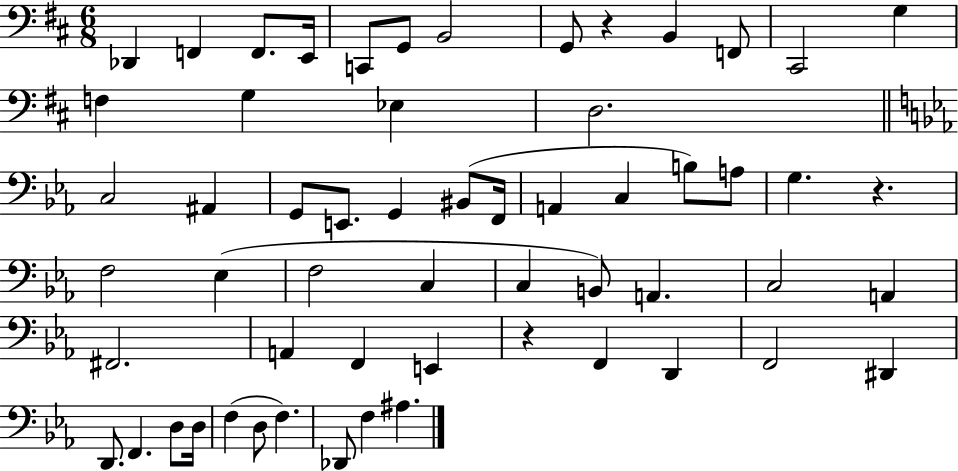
X:1
T:
M:6/8
L:1/8
K:D clef=bass
_D,,2 =F,,2 =F,,3/2 E,,/2 | =C,, G,, B,,4 | G,, z2 B,,2 =F,, | C,,4 G,2 |
=F,2 G,2 _E,2 | D,6 ||
K:Eb clef=bass
C,4 ^A,,2 | G,, =E,,3/2 G,,2 (^B,, F,,/2 | =A,,2 C,2 =B,) =A, | G,3 z3 |
F,4 (E,2 | F,4 C,2 | C,2 =B,,) =A,,3 | C,4 =A,,2 |
^F,,6 | =A,,2 F,,2 =E,,2 | z2 F,,2 D,,2 | F,,4 ^D,,2 |
D,,3/2 F,,3 D, D,/2 | (F,2 D, F,3) | _D,, F,2 ^A,3 |]